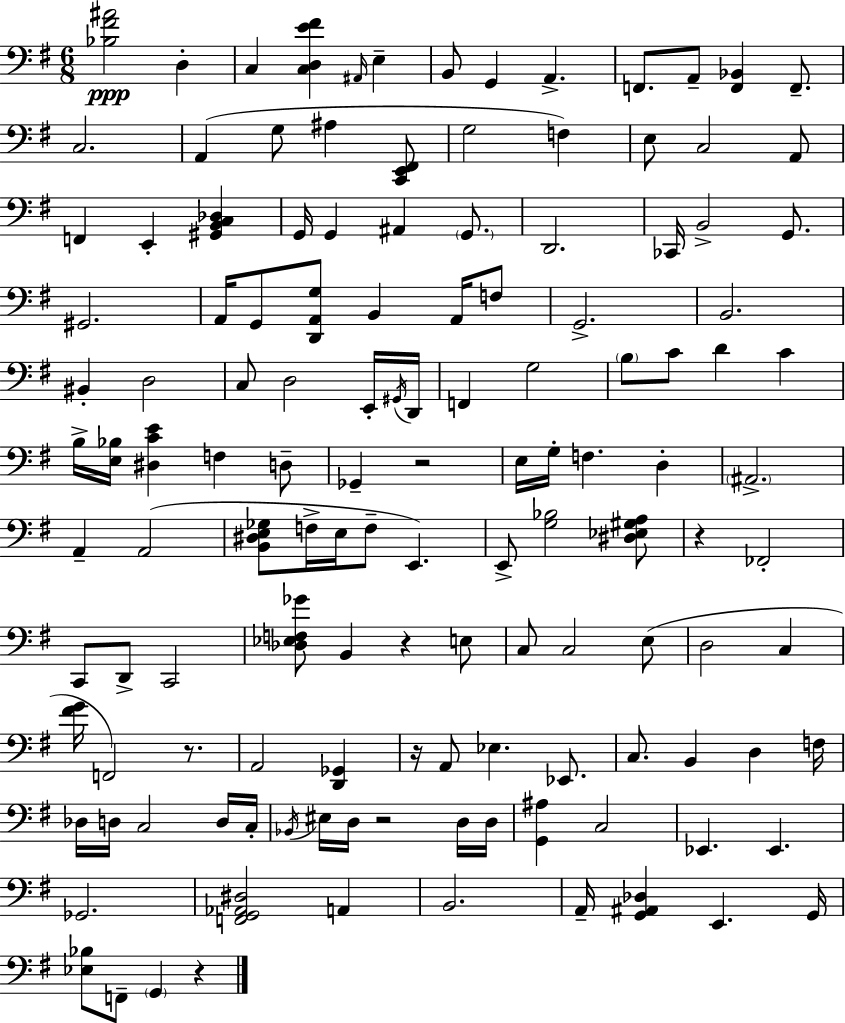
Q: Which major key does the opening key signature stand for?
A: G major